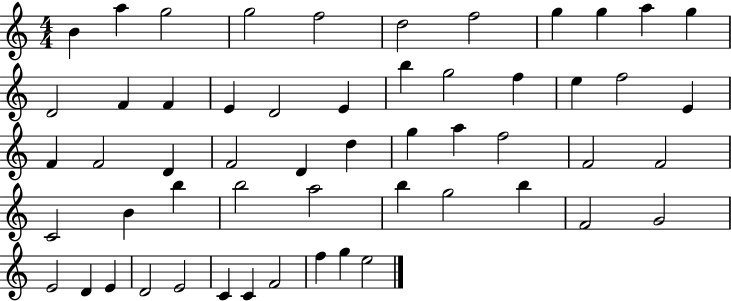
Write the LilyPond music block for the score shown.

{
  \clef treble
  \numericTimeSignature
  \time 4/4
  \key c \major
  b'4 a''4 g''2 | g''2 f''2 | d''2 f''2 | g''4 g''4 a''4 g''4 | \break d'2 f'4 f'4 | e'4 d'2 e'4 | b''4 g''2 f''4 | e''4 f''2 e'4 | \break f'4 f'2 d'4 | f'2 d'4 d''4 | g''4 a''4 f''2 | f'2 f'2 | \break c'2 b'4 b''4 | b''2 a''2 | b''4 g''2 b''4 | f'2 g'2 | \break e'2 d'4 e'4 | d'2 e'2 | c'4 c'4 f'2 | f''4 g''4 e''2 | \break \bar "|."
}